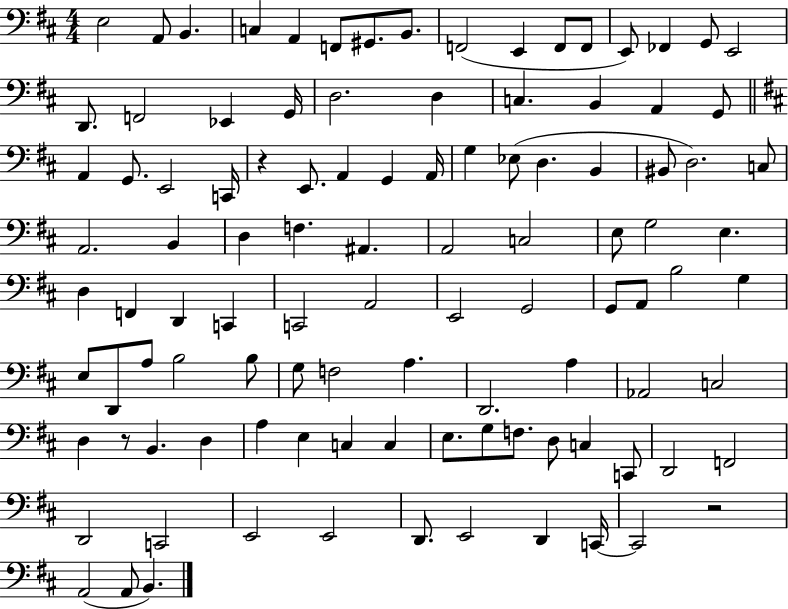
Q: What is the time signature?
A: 4/4